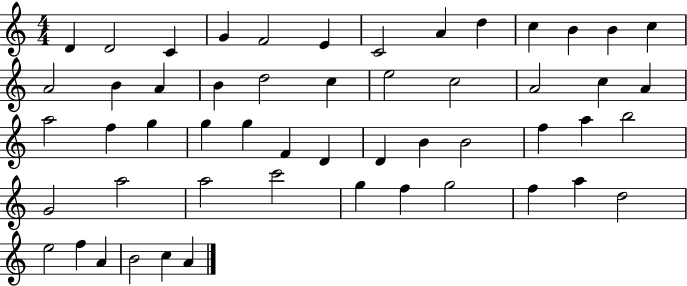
D4/q D4/h C4/q G4/q F4/h E4/q C4/h A4/q D5/q C5/q B4/q B4/q C5/q A4/h B4/q A4/q B4/q D5/h C5/q E5/h C5/h A4/h C5/q A4/q A5/h F5/q G5/q G5/q G5/q F4/q D4/q D4/q B4/q B4/h F5/q A5/q B5/h G4/h A5/h A5/h C6/h G5/q F5/q G5/h F5/q A5/q D5/h E5/h F5/q A4/q B4/h C5/q A4/q